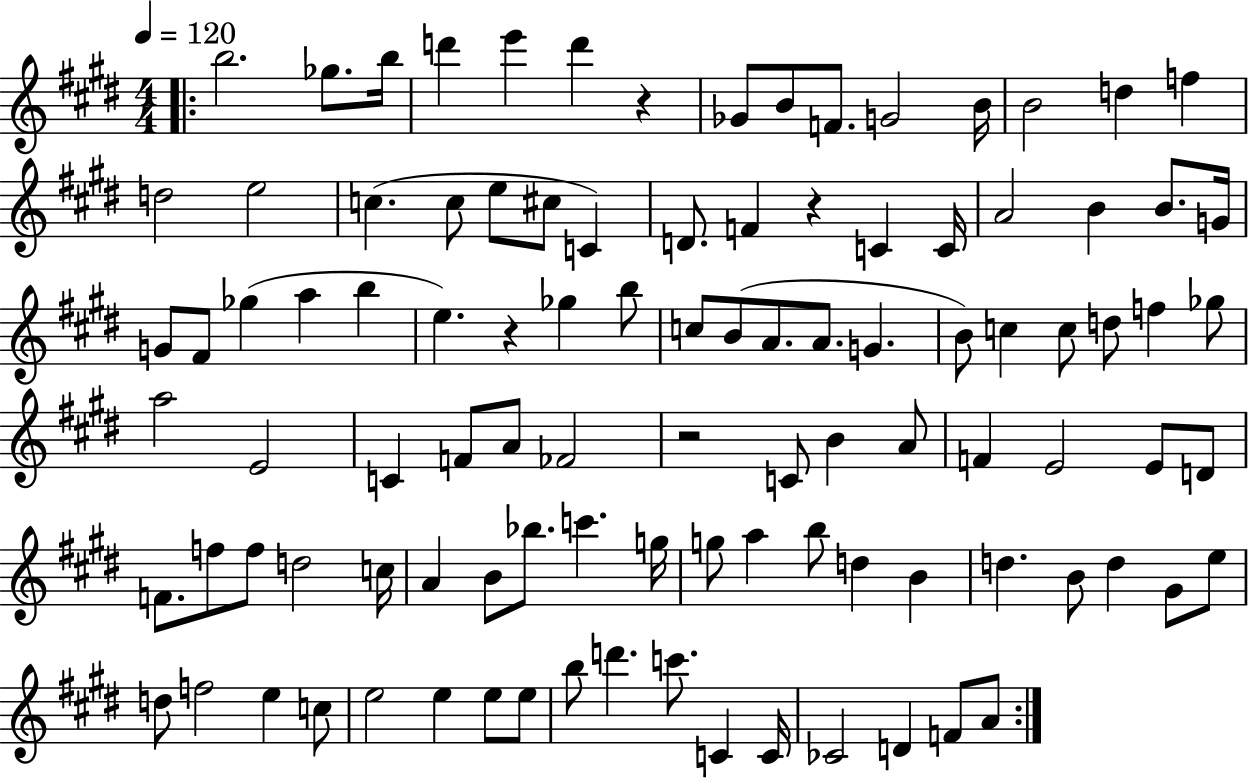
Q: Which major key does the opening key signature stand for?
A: E major